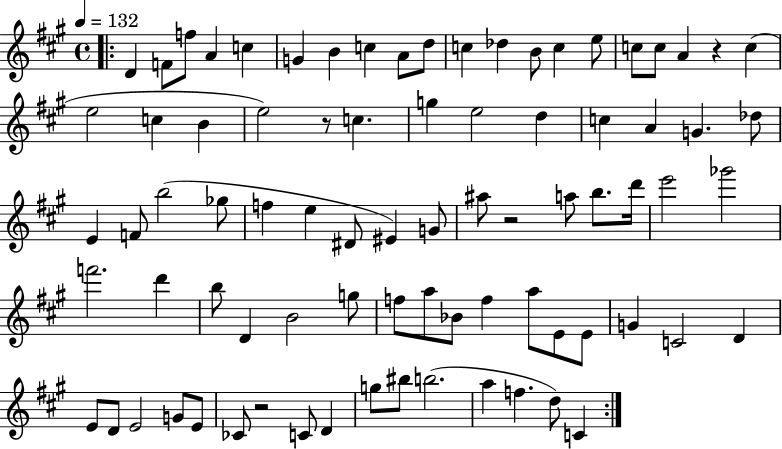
X:1
T:
M:C
L:1/8
Q:1/4=132
K:A
|: D2 =F =f A2 =c2 | =G2 B2 =c2 A d | =c2 _d2 B =c2 e | =c =c A2 z2 (=c2 |
e4 =c2 B2 | e4) z =c3 | =g2 e4 d2 | =c2 A2 =G3 _d |
E2 =F (b4 _g | =f2 e2 ^D ^E2) =G | ^a z4 =a b3/2 d'/2 | e'4 _g'4 |
=f'6 d'2 | b D2 B4 =g | =f a _B =f2 a E E | =G2 =C4 D2 |
E D E4 =G E | _C z4 =C D2 | =g ^b (=b6 | a2 =f3 d) =C2 :|